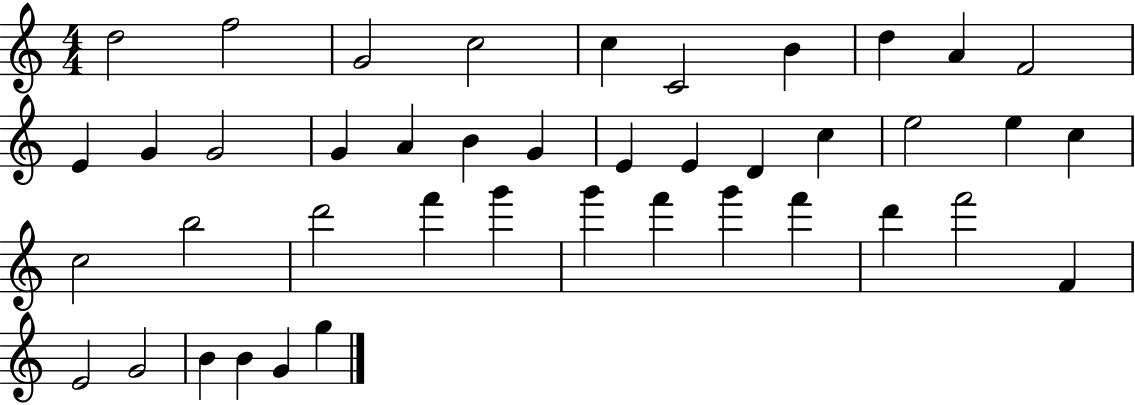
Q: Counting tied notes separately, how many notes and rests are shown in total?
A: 42